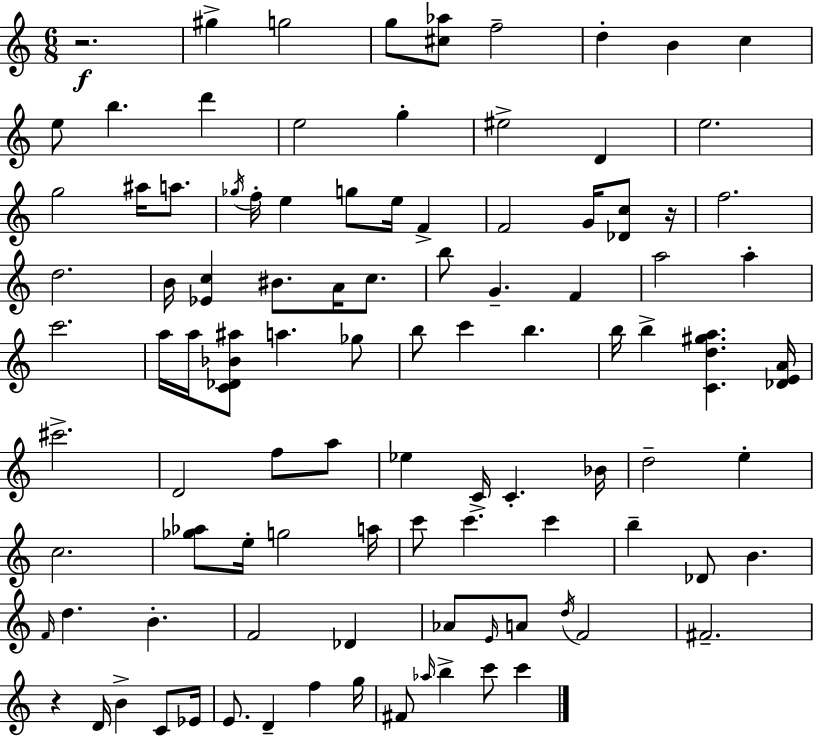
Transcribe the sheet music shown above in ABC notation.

X:1
T:
M:6/8
L:1/8
K:C
!f!z6 | !accent!^g2 =g4 | g [^c_a] !tenuto!f4 | .d2 B2 c2 |
e b3 d'2 | e4 .g2 | !accent!^e4 D2 | e6 |
g4 ^a/2 =a3/2 | {/_g/2} .f/2 e2 =g e/2 !accent!F2 | F4 G/2 [_Dc] z/2 | f6 |
d6 | B/2 [_Ec]2 ^B3/2 A/2 c3/2 | b !tenuto!G3 F2 | a4 .a2 |
c'6 | a/2 a/2 [C_D_B^a] =a3 _g | b c'2 b3 | b/2 !accent!b2 [Cd^ga]3 [_DEA]/2 |
!accent!^c'6 | D4 f a | _e2 !accent!C/2 .C3 _B/2 | !tenuto!d4 .e2 |
c6 | [_g_a] .e/2 =g4 =a/2 | c' c'3 c'2 | !tenuto!b2 _D B3 |
{F/2} d3 .B3 | F4 _D2 | _A {E/2} =A {/d/2} F4 | !tenuto!^F6 |
z2 D/2 !accent!B2 C _E/2 | E3/2 !tenuto!D2 f2 g/2 | ^F {_a/2} !accent!b2 c' c'2 |]